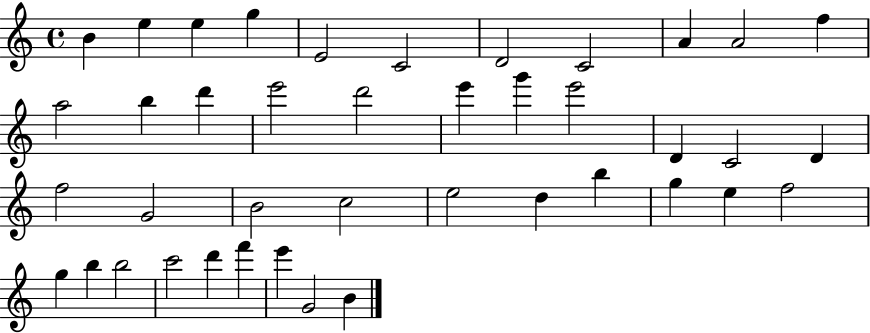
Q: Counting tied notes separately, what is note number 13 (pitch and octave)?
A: B5